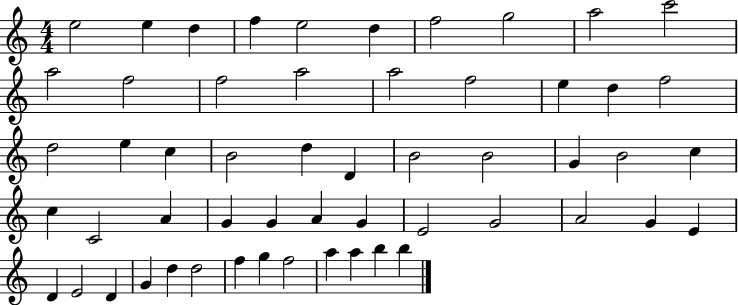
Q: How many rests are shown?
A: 0